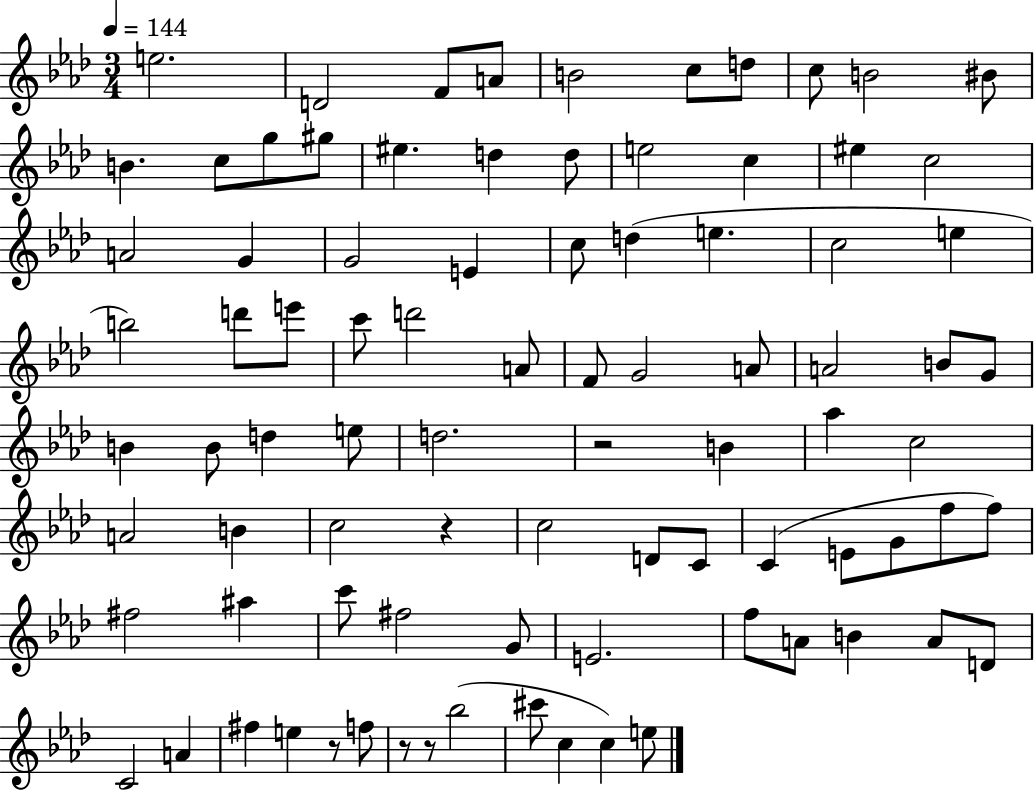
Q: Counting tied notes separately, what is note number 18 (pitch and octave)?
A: E5